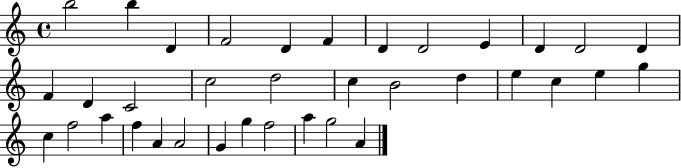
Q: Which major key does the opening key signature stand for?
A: C major